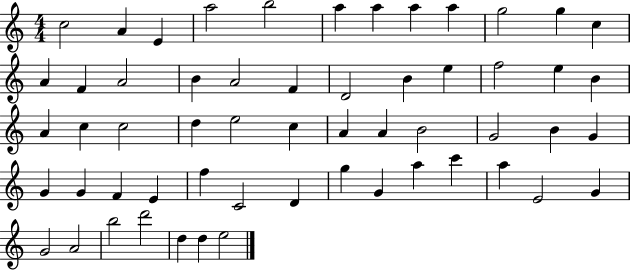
X:1
T:
M:4/4
L:1/8
K:C
c4 A2 E2 | a4 b4 | a2 a2 a2 a2 | g4 g2 c2 |
A2 F2 A4 | B2 A4 F2 | D4 B2 e2 | f4 e2 B2 |
A2 c2 c4 | d2 e4 c2 | A2 A2 B4 | G4 B2 G2 |
G2 G2 F2 E2 | f2 C4 D2 | g2 G2 a2 c'2 | a2 E4 G2 |
G4 A4 | b4 d'4 | d2 d2 e4 |]